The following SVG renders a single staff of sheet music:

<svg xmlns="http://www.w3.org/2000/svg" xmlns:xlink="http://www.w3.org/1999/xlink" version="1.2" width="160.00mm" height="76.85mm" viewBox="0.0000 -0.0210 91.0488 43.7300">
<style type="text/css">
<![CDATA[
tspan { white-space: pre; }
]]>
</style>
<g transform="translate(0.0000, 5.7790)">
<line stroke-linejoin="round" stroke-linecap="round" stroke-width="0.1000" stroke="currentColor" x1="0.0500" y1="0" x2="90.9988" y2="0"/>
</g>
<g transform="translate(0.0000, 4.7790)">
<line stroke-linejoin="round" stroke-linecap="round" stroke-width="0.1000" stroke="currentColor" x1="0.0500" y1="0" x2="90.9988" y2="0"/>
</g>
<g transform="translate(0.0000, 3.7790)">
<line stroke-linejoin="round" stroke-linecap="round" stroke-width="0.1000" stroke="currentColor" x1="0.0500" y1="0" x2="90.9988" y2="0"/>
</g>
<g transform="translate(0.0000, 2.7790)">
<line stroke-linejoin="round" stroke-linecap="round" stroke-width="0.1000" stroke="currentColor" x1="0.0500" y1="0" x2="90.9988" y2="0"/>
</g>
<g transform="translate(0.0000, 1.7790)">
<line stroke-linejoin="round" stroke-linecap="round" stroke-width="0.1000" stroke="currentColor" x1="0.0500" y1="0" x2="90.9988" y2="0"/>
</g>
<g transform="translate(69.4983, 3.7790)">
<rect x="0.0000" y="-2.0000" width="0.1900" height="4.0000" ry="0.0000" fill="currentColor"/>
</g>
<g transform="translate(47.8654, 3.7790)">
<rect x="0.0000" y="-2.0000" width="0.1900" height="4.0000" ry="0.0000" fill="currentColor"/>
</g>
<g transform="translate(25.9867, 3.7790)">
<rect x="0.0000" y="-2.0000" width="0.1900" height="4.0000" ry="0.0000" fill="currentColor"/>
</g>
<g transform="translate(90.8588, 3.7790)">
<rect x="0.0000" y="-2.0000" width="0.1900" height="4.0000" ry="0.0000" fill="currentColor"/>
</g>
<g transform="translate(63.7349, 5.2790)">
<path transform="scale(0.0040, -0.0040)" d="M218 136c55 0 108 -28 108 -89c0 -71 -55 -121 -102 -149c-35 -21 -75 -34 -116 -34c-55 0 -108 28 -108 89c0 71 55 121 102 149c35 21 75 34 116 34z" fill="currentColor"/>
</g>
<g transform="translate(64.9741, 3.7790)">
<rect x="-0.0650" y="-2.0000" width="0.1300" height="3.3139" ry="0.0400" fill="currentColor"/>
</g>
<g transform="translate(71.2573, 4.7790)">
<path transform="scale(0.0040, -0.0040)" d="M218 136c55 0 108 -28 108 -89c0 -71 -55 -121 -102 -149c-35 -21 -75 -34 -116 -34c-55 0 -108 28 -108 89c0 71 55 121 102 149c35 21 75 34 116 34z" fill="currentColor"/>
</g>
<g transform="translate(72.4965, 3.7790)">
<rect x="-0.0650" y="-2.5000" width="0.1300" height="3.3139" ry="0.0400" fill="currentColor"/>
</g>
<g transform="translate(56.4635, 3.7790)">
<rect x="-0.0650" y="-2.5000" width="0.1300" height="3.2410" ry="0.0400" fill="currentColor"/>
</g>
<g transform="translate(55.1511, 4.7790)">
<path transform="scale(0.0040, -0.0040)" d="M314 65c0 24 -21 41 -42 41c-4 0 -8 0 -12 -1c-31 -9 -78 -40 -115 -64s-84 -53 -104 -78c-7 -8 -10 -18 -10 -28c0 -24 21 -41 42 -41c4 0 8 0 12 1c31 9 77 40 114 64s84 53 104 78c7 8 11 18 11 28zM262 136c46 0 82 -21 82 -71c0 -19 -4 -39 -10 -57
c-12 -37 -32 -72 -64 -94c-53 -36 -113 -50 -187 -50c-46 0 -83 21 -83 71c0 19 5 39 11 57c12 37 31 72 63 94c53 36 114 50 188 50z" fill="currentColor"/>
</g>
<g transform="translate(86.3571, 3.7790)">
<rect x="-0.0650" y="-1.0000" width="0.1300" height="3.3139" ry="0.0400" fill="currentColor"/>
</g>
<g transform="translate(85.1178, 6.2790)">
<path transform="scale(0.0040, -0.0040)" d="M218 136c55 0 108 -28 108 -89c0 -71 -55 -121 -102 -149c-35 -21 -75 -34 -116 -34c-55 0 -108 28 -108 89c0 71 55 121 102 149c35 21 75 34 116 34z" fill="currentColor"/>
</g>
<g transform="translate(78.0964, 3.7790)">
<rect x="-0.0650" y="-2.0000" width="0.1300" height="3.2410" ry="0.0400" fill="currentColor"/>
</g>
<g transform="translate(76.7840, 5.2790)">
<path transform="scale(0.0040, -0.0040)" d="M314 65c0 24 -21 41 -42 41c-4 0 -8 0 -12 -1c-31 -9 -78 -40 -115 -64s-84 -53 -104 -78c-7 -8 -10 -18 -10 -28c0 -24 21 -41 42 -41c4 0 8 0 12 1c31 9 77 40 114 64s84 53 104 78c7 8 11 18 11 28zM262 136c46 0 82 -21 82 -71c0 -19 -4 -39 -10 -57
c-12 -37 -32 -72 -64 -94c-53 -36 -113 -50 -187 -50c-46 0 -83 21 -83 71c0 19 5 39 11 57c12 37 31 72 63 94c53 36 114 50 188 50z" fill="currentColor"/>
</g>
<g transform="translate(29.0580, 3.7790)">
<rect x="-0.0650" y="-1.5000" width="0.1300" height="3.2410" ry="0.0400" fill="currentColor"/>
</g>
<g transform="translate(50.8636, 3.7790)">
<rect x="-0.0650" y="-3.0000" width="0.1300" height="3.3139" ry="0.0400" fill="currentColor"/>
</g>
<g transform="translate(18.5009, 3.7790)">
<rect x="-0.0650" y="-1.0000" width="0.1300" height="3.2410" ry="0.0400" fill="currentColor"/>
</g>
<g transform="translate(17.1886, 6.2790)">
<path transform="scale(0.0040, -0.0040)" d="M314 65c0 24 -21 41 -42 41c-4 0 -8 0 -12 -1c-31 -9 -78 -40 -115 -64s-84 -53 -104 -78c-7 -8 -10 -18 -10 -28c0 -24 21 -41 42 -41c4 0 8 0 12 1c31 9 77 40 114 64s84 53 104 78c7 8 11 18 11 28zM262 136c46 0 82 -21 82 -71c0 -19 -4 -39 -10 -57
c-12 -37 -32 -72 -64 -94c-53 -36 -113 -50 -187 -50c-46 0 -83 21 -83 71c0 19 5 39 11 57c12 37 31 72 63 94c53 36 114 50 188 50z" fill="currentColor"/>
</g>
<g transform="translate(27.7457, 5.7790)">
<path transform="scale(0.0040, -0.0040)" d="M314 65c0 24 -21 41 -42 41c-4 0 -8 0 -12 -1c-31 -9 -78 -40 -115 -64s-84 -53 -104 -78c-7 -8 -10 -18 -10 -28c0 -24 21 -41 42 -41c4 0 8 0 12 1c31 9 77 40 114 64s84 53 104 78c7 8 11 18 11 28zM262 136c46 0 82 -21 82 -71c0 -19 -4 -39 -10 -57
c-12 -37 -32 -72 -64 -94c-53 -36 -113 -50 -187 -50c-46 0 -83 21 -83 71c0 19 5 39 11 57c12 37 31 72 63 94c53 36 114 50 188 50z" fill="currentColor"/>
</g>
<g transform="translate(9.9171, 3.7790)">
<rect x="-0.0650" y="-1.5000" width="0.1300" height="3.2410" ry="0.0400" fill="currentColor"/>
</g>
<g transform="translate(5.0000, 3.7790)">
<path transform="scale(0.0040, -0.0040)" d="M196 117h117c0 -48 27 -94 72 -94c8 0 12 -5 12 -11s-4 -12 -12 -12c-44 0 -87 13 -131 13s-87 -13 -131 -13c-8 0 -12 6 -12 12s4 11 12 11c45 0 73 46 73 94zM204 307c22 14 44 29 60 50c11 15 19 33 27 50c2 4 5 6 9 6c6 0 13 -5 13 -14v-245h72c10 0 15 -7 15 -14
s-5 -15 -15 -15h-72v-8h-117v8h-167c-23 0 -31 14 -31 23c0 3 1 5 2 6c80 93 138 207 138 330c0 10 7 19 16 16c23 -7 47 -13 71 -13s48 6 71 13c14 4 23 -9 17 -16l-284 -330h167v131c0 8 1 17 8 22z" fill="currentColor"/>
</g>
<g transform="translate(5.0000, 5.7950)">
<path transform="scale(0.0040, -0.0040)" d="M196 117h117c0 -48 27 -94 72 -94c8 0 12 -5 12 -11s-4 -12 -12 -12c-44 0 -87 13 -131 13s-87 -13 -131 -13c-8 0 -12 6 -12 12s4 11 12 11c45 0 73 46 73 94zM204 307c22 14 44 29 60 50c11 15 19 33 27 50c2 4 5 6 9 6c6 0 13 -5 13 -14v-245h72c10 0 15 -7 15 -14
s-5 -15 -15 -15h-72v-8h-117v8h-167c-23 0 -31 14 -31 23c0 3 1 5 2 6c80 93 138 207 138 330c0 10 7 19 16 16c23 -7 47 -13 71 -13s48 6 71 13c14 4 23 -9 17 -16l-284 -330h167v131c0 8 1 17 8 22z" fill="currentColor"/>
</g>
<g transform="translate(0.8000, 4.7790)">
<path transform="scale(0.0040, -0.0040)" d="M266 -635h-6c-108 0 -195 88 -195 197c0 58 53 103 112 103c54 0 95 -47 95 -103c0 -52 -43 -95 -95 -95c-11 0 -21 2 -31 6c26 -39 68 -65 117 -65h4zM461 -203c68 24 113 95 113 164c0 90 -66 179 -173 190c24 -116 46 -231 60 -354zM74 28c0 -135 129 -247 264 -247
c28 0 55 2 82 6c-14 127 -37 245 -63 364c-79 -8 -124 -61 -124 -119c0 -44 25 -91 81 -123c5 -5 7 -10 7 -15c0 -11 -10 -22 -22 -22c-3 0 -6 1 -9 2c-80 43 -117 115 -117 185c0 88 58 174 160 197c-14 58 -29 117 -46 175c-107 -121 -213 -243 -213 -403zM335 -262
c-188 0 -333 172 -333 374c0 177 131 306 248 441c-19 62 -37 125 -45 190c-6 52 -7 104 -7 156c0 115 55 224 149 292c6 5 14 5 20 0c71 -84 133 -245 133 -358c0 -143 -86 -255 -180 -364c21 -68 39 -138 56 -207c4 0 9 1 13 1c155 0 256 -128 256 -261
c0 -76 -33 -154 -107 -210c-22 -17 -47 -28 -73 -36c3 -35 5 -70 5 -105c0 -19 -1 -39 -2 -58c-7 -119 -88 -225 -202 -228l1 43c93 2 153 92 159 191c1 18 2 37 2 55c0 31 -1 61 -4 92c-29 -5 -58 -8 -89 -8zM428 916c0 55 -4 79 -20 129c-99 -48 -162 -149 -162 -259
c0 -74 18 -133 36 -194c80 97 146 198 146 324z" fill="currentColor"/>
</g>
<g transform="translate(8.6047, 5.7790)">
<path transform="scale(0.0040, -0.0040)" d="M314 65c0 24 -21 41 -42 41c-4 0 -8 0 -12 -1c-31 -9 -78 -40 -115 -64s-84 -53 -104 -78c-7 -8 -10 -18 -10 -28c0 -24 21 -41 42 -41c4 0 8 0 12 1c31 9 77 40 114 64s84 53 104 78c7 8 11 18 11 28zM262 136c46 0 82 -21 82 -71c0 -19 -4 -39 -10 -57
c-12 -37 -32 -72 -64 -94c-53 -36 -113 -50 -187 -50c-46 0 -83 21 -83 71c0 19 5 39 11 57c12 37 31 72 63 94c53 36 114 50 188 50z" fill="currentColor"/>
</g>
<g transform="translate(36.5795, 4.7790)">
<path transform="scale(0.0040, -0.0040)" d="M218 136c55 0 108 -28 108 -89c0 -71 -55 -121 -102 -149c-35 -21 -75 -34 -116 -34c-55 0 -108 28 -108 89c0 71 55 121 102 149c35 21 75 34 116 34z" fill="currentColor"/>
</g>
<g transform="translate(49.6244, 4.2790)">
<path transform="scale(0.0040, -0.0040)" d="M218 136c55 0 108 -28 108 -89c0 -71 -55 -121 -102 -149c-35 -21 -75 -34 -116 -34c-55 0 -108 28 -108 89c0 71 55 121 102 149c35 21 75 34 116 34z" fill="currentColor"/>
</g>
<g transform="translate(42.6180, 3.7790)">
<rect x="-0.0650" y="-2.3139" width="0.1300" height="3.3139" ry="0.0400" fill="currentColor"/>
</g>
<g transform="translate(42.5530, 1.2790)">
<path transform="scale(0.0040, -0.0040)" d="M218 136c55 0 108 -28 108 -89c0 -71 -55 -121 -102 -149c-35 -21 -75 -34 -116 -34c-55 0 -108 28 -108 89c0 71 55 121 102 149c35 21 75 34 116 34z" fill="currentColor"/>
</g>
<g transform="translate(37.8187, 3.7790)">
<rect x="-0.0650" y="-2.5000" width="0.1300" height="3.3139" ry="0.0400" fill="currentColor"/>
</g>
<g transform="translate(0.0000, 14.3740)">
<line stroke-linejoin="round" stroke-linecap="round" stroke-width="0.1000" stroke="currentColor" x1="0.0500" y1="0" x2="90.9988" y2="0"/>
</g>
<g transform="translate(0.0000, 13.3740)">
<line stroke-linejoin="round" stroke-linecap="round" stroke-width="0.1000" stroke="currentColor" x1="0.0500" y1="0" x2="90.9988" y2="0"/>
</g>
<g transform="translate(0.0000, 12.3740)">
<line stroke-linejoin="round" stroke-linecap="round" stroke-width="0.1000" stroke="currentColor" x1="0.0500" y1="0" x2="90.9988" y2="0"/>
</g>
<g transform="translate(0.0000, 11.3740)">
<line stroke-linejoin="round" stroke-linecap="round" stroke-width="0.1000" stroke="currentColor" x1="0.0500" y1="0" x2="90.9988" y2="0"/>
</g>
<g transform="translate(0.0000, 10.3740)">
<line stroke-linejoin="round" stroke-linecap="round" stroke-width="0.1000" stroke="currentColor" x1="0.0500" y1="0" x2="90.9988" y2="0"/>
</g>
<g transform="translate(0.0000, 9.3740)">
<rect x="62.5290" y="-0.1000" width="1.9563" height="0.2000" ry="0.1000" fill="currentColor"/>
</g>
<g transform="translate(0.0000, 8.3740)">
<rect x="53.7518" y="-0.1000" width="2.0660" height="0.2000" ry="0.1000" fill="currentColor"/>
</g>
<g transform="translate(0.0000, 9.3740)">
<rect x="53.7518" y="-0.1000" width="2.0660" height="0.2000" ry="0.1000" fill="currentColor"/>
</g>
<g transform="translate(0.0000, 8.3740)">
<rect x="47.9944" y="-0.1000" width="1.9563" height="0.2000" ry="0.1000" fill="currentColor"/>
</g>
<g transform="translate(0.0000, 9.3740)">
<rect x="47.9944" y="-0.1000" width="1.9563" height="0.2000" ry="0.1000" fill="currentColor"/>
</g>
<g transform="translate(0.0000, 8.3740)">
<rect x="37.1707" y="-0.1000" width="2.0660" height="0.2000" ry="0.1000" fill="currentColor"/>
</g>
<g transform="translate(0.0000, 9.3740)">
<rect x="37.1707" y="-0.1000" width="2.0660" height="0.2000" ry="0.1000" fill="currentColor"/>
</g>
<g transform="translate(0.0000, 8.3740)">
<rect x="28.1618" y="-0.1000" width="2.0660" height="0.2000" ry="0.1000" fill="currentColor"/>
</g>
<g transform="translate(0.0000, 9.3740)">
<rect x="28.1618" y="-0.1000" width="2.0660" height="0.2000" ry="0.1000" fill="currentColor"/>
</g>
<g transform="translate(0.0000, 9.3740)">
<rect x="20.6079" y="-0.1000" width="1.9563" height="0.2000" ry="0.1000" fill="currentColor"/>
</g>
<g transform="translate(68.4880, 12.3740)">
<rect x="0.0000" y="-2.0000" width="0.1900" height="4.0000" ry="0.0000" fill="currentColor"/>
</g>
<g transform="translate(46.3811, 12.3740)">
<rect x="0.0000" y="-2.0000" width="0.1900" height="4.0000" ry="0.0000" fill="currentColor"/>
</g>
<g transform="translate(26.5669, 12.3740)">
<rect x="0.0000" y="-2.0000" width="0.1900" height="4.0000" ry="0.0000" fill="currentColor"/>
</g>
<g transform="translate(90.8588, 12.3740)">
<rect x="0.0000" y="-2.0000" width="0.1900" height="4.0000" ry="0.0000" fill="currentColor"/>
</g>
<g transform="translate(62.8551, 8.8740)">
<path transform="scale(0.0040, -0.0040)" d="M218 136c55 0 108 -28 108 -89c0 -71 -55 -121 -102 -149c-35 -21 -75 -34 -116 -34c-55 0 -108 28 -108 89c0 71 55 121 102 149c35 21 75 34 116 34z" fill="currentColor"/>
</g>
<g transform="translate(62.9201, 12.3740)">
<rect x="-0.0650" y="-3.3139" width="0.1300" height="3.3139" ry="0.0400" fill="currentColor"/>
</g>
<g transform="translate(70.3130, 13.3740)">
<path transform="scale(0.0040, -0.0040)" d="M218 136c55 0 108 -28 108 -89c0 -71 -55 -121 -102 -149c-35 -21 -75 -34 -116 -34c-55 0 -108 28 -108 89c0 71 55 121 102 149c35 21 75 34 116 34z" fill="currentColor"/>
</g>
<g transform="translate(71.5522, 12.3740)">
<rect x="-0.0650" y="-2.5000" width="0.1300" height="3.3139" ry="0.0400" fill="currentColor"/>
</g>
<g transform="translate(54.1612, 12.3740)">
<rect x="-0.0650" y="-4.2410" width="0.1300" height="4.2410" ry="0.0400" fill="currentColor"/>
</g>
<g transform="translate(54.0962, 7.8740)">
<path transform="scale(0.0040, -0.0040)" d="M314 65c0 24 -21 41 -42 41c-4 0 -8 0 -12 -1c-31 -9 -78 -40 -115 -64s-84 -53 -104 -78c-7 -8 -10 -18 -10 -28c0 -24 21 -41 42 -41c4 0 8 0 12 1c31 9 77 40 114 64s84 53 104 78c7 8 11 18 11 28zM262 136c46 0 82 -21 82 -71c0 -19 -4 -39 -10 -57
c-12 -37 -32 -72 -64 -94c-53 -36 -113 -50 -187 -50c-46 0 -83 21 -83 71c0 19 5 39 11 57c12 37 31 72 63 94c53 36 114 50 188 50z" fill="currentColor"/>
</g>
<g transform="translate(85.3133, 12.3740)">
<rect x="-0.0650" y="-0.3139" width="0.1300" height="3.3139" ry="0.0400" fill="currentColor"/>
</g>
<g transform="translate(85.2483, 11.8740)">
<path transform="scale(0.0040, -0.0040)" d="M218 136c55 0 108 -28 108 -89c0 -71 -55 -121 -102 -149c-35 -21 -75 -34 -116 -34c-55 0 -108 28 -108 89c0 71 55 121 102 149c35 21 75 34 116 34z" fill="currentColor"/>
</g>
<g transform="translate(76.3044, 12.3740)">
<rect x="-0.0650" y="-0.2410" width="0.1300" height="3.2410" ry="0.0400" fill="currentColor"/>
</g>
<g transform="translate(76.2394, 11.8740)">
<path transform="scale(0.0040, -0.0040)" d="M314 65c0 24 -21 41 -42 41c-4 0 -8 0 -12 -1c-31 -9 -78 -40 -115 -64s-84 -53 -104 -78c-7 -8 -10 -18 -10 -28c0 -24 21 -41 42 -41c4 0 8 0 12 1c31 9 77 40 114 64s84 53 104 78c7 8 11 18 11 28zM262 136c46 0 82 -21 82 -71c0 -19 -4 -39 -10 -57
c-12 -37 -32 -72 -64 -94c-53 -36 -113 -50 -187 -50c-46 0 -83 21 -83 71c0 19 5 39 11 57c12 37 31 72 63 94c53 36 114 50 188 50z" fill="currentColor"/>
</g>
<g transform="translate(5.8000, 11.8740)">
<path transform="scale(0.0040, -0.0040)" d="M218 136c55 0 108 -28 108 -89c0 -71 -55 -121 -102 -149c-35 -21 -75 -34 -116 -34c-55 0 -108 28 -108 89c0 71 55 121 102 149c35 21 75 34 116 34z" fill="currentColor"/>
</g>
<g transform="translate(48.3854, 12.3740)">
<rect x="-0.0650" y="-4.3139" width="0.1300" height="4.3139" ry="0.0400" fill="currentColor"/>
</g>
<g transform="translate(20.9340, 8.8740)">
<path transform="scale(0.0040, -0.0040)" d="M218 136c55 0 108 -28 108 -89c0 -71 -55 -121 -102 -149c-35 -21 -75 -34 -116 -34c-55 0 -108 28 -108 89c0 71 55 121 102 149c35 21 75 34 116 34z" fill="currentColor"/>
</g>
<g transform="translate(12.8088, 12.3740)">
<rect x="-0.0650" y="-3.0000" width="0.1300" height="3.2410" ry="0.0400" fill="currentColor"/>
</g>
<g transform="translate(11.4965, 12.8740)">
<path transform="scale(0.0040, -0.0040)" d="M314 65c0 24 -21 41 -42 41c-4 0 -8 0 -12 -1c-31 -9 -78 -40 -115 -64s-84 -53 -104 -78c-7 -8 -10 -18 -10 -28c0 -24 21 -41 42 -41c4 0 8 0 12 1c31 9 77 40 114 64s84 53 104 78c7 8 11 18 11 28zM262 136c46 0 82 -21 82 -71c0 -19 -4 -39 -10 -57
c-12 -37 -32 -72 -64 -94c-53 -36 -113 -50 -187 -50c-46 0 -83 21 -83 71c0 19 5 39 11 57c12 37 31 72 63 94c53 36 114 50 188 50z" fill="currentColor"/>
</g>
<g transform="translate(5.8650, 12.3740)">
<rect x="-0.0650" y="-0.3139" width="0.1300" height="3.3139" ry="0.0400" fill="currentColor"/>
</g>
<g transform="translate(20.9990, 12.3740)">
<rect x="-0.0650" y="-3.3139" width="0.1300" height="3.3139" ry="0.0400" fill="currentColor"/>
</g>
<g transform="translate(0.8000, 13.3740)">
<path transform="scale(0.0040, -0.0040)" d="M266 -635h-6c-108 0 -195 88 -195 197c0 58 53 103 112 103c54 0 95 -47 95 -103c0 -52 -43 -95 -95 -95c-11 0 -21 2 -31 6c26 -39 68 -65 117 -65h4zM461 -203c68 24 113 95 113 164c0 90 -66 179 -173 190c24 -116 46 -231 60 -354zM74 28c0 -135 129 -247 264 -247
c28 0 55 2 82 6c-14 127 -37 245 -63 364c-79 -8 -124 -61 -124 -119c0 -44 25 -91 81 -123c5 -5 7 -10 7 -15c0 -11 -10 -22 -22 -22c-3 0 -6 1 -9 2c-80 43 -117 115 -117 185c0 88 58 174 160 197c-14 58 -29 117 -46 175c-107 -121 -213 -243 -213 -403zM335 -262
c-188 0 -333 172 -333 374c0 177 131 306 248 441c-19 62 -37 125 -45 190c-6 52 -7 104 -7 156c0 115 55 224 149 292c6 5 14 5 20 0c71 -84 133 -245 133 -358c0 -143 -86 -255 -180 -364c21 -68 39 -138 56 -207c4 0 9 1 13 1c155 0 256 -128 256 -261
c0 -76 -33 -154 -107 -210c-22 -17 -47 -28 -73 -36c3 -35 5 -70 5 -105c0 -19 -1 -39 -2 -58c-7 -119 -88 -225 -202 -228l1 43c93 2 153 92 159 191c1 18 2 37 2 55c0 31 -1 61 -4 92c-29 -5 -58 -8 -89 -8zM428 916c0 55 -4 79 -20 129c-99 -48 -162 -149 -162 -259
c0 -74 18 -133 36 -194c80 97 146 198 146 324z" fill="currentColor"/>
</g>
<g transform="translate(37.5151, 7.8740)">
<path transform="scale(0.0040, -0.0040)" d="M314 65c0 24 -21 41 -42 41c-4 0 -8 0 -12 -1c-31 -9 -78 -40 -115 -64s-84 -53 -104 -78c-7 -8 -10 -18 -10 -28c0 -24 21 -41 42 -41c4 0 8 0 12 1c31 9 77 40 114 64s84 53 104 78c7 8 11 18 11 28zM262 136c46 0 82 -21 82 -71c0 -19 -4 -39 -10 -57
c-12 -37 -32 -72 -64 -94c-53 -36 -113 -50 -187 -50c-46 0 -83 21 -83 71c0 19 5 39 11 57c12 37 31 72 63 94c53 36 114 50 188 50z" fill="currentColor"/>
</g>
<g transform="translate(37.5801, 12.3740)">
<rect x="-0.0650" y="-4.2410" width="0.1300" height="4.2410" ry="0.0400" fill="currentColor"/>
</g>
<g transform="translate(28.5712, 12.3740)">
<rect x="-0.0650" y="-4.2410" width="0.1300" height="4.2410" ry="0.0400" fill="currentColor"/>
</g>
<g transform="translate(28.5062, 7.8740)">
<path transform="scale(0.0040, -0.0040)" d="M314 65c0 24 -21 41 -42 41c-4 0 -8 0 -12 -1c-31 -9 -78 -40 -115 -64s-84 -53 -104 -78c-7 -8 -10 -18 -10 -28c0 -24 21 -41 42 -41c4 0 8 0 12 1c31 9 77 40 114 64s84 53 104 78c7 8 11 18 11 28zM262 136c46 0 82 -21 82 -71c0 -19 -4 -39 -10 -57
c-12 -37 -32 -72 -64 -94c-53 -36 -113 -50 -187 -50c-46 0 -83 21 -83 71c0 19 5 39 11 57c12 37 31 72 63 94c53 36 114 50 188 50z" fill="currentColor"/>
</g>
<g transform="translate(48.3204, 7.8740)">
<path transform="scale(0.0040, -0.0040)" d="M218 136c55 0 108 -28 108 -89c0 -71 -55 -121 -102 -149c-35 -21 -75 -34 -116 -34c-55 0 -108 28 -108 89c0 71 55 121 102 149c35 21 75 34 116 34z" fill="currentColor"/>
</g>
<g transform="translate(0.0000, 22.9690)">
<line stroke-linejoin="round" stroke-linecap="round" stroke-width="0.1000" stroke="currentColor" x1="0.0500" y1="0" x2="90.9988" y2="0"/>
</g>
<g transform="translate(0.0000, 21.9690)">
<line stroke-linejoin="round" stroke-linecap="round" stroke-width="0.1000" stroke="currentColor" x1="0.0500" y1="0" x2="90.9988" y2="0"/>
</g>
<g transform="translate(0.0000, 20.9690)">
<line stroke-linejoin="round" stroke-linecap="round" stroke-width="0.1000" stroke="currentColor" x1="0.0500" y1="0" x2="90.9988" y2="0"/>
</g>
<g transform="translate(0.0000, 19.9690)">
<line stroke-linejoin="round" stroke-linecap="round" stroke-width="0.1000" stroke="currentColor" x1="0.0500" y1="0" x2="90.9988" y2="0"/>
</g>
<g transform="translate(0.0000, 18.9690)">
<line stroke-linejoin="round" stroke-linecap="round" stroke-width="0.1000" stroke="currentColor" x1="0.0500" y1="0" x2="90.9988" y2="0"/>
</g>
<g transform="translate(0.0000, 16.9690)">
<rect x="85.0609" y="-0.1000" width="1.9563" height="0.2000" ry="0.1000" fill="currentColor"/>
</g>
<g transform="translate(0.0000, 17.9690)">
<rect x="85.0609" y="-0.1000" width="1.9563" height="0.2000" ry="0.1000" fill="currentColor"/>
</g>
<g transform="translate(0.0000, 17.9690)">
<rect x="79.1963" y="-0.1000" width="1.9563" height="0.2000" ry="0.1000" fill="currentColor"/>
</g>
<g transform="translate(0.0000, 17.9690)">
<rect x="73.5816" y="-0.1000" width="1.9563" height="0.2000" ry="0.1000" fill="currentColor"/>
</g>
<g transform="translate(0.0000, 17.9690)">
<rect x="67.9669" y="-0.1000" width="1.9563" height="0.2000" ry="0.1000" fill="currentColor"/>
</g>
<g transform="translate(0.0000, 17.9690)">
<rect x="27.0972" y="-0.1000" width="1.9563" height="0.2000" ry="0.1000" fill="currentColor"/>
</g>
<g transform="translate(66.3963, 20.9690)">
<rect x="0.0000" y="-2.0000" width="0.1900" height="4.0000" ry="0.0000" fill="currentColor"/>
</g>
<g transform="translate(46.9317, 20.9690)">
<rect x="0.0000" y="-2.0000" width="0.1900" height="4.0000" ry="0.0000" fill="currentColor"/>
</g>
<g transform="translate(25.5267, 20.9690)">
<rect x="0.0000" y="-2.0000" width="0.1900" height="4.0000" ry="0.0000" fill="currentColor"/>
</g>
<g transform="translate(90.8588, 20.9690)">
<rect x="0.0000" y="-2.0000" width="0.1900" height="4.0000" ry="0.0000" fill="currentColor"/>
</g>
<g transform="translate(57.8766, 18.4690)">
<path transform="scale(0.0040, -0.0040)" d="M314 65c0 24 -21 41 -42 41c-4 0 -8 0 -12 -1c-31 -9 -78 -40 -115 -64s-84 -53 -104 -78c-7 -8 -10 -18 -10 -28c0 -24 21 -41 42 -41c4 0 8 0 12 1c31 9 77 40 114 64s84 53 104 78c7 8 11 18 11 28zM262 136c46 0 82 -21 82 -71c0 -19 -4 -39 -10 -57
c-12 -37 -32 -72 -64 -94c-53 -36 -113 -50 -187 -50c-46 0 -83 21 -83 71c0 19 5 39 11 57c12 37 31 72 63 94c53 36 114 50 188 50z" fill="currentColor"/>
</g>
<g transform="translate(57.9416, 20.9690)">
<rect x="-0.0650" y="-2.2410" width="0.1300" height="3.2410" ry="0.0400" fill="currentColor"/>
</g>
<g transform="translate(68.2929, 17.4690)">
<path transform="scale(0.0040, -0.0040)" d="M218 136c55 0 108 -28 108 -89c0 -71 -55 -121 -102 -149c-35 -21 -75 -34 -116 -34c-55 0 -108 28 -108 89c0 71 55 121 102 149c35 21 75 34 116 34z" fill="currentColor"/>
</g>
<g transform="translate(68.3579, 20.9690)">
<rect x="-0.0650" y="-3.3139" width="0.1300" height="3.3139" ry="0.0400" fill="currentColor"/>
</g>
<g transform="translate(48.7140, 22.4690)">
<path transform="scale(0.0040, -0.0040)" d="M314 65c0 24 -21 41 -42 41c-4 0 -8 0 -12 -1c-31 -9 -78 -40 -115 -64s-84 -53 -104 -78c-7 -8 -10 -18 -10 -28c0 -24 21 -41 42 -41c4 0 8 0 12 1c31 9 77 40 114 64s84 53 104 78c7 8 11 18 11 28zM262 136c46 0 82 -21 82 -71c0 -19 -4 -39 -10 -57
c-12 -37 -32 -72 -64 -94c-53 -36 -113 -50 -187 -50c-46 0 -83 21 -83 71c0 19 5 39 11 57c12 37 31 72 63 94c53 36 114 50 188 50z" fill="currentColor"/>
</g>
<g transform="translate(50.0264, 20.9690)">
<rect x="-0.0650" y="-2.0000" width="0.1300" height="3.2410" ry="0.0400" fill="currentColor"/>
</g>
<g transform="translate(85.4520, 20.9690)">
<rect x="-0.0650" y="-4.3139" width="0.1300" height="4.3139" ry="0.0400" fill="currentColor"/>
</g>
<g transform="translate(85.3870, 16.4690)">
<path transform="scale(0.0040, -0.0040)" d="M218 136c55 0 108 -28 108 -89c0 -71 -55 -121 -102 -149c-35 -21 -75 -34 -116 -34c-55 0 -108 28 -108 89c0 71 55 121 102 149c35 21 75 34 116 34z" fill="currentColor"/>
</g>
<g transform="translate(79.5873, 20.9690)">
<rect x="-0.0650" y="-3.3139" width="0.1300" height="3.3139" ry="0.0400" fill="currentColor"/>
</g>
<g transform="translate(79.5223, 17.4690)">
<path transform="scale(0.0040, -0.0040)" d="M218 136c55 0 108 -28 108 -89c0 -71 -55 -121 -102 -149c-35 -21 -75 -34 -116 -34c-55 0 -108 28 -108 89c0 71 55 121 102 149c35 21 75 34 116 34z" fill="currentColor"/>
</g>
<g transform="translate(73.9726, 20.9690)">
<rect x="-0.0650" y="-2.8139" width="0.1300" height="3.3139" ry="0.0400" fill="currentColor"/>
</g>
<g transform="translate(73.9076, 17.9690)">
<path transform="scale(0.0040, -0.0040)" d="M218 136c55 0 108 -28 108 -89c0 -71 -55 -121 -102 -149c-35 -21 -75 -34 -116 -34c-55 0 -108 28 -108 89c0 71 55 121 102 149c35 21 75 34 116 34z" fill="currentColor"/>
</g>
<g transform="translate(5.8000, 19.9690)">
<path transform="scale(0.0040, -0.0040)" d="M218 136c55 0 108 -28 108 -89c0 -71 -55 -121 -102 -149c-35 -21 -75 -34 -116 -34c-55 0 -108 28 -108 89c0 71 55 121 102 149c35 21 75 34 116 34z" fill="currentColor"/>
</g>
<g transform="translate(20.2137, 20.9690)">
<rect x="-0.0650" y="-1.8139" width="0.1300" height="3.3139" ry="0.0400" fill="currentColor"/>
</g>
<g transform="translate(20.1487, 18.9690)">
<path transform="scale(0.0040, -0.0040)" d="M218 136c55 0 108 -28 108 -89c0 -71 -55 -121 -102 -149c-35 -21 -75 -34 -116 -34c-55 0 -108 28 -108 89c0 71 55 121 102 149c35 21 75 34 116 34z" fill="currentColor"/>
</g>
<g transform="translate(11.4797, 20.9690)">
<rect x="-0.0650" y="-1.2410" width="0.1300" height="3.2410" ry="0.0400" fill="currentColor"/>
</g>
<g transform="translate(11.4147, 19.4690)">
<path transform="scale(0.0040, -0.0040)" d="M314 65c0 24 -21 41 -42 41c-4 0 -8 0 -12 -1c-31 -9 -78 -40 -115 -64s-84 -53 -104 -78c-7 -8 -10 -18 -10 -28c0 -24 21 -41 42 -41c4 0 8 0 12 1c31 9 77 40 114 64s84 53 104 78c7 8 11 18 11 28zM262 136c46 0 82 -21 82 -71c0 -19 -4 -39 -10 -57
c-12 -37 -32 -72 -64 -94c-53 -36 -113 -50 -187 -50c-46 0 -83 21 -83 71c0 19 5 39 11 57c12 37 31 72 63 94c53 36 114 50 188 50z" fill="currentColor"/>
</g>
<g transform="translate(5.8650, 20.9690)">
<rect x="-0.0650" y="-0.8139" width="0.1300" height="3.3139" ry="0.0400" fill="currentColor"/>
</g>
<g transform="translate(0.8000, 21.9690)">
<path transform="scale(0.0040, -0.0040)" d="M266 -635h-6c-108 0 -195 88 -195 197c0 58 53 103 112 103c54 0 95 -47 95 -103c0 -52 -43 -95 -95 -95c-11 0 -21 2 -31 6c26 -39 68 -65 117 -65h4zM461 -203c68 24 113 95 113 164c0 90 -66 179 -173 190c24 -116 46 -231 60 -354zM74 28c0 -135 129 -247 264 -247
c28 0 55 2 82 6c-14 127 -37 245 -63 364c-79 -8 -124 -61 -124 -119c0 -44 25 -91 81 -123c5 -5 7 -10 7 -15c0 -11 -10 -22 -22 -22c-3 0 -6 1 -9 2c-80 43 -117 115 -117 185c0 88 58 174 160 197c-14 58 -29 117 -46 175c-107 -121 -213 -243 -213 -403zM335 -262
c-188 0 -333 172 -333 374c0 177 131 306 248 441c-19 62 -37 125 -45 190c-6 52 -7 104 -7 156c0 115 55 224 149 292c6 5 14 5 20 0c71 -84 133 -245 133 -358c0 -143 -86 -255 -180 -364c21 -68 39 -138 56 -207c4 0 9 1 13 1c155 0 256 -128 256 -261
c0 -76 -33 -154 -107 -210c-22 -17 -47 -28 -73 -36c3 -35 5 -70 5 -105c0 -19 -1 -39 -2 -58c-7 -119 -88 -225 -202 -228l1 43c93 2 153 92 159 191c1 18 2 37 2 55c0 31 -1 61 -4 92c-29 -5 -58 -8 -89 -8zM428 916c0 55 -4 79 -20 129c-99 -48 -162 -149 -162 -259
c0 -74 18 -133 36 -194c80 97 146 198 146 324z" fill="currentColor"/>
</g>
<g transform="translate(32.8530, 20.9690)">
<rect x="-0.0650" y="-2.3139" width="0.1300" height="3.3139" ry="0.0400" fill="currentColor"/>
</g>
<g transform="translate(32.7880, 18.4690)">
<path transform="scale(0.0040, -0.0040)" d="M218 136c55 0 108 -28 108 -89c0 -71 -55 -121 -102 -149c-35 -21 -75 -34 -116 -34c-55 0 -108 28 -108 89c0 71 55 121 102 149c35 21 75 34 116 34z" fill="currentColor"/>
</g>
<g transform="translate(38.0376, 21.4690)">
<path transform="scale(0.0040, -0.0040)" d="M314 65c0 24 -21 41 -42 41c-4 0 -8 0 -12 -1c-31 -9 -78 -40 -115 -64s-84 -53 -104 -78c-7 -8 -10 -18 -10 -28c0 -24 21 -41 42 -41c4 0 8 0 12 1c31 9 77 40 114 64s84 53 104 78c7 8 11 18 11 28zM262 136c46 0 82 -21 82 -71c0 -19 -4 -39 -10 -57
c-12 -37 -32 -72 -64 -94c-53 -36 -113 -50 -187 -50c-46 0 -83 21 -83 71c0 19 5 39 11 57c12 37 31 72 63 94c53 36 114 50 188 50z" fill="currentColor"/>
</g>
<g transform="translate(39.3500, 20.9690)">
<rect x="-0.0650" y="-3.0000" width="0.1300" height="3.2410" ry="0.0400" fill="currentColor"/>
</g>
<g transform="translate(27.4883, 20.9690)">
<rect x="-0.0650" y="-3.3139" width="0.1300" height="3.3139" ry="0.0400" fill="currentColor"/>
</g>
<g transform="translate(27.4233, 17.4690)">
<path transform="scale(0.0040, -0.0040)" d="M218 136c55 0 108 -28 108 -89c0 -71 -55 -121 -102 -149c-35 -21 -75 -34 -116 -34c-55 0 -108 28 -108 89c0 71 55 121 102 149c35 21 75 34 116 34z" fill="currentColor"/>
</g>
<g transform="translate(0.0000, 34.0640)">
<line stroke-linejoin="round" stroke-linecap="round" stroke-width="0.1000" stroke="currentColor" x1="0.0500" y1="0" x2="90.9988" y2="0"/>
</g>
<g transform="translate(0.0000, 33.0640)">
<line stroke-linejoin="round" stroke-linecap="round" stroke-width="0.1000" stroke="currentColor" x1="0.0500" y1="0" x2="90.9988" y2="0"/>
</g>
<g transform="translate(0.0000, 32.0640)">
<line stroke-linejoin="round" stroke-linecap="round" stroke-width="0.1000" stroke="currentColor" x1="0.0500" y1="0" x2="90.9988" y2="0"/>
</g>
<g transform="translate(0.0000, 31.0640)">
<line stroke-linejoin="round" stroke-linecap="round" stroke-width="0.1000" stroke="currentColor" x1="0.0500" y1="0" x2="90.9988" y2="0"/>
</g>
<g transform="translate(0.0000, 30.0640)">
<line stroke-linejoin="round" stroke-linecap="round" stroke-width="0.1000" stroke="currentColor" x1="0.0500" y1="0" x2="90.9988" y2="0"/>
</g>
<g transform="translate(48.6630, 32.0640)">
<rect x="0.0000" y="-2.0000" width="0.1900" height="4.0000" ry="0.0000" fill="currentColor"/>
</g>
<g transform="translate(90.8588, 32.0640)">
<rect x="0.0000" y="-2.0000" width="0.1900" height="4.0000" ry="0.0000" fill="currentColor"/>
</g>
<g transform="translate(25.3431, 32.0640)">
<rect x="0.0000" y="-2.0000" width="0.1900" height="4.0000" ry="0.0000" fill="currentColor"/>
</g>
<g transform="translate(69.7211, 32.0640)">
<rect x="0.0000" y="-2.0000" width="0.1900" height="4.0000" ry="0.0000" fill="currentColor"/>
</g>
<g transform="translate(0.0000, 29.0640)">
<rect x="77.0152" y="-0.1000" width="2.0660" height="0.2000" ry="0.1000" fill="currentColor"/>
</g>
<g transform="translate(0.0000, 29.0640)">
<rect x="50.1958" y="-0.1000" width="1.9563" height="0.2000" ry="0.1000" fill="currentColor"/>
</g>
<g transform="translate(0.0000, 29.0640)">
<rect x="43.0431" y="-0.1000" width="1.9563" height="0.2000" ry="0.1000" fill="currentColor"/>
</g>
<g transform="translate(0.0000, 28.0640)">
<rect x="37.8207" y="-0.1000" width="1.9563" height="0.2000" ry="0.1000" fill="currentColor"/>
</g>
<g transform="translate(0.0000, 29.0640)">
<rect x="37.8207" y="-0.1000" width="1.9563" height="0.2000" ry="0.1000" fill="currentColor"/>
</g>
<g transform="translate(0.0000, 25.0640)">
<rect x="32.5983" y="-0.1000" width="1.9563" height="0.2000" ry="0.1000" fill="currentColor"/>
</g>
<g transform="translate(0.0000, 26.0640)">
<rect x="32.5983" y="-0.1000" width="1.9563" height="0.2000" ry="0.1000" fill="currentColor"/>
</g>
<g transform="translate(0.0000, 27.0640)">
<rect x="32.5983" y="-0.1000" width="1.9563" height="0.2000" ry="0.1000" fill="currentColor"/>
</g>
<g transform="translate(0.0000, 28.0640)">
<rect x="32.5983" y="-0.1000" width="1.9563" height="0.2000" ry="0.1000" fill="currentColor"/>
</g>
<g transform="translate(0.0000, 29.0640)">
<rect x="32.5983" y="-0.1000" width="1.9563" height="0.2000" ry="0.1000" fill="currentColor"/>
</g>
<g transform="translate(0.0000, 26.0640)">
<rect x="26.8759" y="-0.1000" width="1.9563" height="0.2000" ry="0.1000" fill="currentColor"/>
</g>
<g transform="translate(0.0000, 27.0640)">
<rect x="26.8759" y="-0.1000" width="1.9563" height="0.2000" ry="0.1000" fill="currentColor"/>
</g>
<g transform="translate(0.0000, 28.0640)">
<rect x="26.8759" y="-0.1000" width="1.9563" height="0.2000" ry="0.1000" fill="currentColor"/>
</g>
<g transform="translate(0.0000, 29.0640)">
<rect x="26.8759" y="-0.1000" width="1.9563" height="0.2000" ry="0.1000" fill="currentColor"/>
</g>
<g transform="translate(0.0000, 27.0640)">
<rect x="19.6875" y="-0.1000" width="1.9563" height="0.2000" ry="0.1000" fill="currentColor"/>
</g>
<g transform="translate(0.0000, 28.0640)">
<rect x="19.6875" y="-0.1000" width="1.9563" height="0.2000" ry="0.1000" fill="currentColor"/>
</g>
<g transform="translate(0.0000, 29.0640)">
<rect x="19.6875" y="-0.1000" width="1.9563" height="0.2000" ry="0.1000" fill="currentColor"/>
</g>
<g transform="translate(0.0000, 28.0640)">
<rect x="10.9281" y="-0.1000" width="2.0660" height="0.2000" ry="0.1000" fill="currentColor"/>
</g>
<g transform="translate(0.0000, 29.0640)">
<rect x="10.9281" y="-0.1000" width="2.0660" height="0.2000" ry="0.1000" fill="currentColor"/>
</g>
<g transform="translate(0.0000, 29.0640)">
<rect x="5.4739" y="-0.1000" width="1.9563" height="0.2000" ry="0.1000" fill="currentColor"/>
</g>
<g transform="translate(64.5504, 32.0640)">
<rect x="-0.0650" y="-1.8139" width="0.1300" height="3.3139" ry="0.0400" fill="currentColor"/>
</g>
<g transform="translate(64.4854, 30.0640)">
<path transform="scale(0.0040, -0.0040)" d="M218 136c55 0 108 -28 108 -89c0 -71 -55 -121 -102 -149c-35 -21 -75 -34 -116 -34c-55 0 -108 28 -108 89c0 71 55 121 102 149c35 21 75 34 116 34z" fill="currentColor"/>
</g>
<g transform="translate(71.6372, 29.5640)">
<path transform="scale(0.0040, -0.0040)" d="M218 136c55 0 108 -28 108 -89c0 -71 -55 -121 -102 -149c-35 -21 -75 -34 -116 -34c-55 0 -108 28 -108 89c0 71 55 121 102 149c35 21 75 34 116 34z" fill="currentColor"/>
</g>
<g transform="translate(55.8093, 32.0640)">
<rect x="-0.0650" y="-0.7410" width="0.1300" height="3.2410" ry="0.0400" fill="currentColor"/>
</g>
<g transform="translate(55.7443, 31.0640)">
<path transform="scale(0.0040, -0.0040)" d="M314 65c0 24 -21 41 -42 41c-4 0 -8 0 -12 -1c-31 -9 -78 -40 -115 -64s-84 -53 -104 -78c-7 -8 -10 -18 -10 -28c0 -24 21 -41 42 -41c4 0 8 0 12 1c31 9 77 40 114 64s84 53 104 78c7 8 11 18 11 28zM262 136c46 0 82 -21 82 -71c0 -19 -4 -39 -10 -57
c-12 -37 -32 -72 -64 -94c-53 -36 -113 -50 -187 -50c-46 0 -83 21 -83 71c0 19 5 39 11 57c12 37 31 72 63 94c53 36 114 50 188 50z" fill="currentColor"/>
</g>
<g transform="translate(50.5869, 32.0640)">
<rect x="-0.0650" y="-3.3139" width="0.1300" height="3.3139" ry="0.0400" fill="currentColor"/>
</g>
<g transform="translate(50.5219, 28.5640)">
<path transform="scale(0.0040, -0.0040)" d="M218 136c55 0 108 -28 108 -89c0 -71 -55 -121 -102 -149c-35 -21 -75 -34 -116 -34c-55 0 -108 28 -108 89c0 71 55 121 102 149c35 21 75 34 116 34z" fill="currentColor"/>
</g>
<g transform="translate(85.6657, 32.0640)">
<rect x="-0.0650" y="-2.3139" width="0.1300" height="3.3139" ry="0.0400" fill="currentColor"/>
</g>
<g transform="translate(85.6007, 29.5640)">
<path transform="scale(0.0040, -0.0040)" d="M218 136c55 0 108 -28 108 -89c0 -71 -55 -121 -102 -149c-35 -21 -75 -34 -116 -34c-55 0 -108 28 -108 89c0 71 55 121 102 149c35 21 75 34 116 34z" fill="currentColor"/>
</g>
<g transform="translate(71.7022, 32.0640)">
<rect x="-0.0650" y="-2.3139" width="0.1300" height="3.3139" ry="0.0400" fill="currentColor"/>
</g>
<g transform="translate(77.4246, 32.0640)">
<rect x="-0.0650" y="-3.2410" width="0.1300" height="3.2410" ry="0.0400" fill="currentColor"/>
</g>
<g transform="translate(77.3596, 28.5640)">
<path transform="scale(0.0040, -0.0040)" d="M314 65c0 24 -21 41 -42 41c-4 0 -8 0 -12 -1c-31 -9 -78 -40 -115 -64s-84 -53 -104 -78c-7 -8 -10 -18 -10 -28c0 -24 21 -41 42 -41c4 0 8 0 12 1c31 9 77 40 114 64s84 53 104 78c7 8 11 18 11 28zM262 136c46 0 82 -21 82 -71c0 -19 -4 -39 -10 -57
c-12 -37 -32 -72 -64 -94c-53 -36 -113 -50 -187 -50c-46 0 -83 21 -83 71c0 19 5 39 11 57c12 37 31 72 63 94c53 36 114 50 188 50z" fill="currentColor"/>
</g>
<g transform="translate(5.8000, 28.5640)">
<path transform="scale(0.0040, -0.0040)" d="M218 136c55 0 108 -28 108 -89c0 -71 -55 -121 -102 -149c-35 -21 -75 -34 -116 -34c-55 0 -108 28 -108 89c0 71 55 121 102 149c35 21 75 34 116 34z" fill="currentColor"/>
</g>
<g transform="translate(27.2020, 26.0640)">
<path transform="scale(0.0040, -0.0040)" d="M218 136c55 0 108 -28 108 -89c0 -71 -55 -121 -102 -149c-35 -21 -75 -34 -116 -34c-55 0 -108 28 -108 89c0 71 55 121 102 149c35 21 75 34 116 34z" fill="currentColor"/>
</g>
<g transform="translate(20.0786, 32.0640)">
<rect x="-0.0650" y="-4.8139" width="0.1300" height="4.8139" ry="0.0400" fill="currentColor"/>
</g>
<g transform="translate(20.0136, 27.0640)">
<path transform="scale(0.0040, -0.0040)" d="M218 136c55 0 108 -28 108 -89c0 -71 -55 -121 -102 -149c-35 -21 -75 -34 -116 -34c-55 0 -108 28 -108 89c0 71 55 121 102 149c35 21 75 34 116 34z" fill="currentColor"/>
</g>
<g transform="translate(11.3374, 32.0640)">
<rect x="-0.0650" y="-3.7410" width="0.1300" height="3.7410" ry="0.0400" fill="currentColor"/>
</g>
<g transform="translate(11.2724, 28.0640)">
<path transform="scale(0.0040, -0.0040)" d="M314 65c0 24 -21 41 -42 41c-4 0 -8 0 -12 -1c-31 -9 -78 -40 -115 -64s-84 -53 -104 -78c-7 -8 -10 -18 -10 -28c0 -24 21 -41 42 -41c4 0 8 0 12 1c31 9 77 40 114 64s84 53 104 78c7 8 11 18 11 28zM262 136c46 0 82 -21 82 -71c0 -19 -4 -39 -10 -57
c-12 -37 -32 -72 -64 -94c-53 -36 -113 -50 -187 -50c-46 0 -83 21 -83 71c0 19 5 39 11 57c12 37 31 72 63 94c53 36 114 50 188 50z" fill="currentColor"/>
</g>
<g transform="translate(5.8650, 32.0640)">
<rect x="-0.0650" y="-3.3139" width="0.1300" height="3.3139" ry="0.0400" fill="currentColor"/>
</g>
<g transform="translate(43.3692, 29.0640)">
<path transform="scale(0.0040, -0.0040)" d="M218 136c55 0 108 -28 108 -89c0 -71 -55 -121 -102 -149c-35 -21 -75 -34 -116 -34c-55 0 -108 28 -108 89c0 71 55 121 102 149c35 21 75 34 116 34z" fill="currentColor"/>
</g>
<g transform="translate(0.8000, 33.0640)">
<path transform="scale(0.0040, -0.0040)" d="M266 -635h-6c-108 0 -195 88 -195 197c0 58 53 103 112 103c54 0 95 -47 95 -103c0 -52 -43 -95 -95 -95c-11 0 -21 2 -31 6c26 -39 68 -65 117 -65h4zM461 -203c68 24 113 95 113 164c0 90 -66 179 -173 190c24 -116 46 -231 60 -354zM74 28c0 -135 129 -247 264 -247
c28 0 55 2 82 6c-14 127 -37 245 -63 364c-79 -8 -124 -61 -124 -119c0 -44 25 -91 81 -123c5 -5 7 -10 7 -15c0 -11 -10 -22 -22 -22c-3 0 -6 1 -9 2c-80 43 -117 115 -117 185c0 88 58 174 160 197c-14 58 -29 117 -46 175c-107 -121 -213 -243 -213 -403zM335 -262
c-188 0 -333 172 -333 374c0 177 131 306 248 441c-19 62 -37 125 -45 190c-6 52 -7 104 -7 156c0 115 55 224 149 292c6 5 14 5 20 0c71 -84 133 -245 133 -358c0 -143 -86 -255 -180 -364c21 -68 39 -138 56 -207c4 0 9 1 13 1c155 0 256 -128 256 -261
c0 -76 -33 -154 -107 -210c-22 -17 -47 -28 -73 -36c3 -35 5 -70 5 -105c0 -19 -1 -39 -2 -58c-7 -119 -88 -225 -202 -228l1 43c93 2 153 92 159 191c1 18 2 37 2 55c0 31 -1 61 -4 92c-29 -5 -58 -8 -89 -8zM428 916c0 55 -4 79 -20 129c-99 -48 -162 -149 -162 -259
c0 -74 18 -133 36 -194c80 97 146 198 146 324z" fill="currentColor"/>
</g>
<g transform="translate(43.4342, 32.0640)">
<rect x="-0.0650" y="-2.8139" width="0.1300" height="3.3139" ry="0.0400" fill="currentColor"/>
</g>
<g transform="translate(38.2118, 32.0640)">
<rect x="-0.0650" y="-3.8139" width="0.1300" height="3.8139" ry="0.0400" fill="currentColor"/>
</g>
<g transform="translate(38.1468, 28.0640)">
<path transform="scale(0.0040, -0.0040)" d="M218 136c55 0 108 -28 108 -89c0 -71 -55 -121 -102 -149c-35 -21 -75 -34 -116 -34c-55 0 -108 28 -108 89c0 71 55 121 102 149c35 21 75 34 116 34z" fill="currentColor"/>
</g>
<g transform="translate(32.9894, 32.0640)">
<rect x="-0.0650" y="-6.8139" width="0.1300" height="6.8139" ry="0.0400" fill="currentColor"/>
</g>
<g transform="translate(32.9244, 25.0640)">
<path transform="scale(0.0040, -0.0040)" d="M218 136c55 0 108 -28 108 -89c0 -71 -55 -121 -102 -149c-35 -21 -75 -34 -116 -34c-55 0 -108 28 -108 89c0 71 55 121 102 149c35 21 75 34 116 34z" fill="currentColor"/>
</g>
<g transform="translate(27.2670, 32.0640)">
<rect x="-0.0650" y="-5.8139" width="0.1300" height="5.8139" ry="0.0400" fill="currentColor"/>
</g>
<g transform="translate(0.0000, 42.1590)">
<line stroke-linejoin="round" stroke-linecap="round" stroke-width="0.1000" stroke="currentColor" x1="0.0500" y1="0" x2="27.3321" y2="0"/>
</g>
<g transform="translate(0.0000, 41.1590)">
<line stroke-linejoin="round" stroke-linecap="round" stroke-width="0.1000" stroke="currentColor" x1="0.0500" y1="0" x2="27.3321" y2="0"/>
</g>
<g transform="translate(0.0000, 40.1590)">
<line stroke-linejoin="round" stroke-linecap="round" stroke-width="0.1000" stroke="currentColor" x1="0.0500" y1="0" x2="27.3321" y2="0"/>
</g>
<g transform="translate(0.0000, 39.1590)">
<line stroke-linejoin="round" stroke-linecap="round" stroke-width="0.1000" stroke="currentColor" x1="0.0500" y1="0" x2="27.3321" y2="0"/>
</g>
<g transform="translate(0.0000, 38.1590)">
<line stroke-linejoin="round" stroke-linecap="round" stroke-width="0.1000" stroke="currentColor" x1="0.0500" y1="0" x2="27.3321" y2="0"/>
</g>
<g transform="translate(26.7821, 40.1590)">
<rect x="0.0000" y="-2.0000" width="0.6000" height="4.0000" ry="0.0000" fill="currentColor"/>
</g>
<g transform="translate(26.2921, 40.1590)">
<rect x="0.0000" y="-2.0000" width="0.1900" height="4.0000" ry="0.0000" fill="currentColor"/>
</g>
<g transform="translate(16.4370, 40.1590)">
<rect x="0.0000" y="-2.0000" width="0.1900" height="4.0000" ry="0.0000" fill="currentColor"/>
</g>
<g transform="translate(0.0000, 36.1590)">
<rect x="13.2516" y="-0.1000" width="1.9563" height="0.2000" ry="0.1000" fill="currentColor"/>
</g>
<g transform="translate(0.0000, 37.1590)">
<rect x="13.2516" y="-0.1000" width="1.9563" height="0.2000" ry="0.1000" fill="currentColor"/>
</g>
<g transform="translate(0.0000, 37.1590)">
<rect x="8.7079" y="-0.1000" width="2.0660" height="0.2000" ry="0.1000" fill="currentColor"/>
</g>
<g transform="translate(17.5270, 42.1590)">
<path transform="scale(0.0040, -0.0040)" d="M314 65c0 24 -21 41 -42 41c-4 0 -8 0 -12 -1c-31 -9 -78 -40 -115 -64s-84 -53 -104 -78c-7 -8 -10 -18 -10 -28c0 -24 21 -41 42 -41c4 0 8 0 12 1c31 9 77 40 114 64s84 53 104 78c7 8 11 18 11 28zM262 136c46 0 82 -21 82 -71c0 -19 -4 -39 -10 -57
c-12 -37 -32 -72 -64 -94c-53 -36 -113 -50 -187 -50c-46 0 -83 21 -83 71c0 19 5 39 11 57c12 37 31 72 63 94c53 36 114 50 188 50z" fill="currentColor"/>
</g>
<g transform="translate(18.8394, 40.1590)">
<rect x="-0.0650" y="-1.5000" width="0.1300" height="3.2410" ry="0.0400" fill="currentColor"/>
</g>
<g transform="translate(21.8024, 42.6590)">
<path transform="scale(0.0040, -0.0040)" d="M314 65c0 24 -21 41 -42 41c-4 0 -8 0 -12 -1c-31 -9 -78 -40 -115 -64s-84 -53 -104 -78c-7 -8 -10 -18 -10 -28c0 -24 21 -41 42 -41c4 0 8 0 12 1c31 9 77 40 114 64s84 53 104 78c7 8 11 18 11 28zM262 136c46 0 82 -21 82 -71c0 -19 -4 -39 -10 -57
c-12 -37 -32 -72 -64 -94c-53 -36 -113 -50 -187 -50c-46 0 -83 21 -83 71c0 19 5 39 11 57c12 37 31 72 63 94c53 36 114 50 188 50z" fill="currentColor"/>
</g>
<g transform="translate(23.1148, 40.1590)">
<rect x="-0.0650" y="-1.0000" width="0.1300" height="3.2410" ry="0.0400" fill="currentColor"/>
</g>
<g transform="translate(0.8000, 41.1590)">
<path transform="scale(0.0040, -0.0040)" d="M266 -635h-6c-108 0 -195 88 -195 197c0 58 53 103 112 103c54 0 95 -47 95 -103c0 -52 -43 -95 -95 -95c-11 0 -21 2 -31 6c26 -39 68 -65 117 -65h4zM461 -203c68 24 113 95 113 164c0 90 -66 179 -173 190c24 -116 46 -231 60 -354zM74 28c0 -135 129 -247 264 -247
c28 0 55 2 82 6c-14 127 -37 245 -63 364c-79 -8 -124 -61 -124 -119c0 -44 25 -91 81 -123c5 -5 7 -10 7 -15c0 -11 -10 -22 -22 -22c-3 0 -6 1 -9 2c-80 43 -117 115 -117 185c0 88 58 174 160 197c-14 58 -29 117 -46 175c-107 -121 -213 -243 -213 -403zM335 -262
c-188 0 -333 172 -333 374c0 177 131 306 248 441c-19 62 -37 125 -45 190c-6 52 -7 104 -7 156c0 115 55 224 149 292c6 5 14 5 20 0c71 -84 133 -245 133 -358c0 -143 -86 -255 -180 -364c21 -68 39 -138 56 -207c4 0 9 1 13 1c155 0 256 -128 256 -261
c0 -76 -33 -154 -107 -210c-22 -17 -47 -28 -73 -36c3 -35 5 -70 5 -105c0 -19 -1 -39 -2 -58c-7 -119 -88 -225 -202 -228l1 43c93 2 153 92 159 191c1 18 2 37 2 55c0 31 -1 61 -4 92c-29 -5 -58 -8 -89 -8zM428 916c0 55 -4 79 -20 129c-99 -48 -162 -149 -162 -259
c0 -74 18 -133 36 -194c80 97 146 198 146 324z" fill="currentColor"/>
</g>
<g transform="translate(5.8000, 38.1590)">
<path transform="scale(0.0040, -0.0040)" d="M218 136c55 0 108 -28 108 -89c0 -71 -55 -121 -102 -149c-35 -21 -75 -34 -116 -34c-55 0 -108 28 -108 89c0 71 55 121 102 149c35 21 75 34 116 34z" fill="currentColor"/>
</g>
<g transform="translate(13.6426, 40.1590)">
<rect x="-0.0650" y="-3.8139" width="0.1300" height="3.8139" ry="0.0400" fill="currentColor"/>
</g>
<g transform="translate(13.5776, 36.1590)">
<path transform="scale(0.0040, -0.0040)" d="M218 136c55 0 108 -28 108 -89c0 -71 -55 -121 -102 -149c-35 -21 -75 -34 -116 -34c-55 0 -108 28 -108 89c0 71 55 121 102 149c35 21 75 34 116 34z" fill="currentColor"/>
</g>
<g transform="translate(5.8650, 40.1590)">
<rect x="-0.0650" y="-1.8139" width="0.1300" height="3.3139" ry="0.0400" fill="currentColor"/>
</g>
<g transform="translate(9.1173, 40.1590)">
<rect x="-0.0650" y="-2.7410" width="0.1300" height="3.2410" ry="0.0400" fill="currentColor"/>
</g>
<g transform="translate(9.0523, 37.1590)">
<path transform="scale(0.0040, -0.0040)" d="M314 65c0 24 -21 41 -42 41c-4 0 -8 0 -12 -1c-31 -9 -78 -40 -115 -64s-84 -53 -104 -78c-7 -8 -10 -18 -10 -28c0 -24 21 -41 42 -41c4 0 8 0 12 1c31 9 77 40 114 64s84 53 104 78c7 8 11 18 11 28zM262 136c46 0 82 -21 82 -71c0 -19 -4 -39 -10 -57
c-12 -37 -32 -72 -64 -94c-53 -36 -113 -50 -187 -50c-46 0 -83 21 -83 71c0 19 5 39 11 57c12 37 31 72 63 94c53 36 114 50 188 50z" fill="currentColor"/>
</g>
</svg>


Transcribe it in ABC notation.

X:1
T:
M:4/4
L:1/8
K:C
E4 D4 | E4 G2 g2 | A2 G4 F2 | G2 F4 D2 |
c2 A4 b2 | d'4 d'4 | d'2 d'4 b2 | G2 c4 c2 |
d2 e4 f2 | b2 g2 A4 | F4 g4 | b2 a2 b2 d'2 |
b2 c'4 e'2 | g'2 b'2 c'2 a2 | b2 d4 f2 | g2 b4 g2 |
f2 a4 c'2 | E4 D4 |]